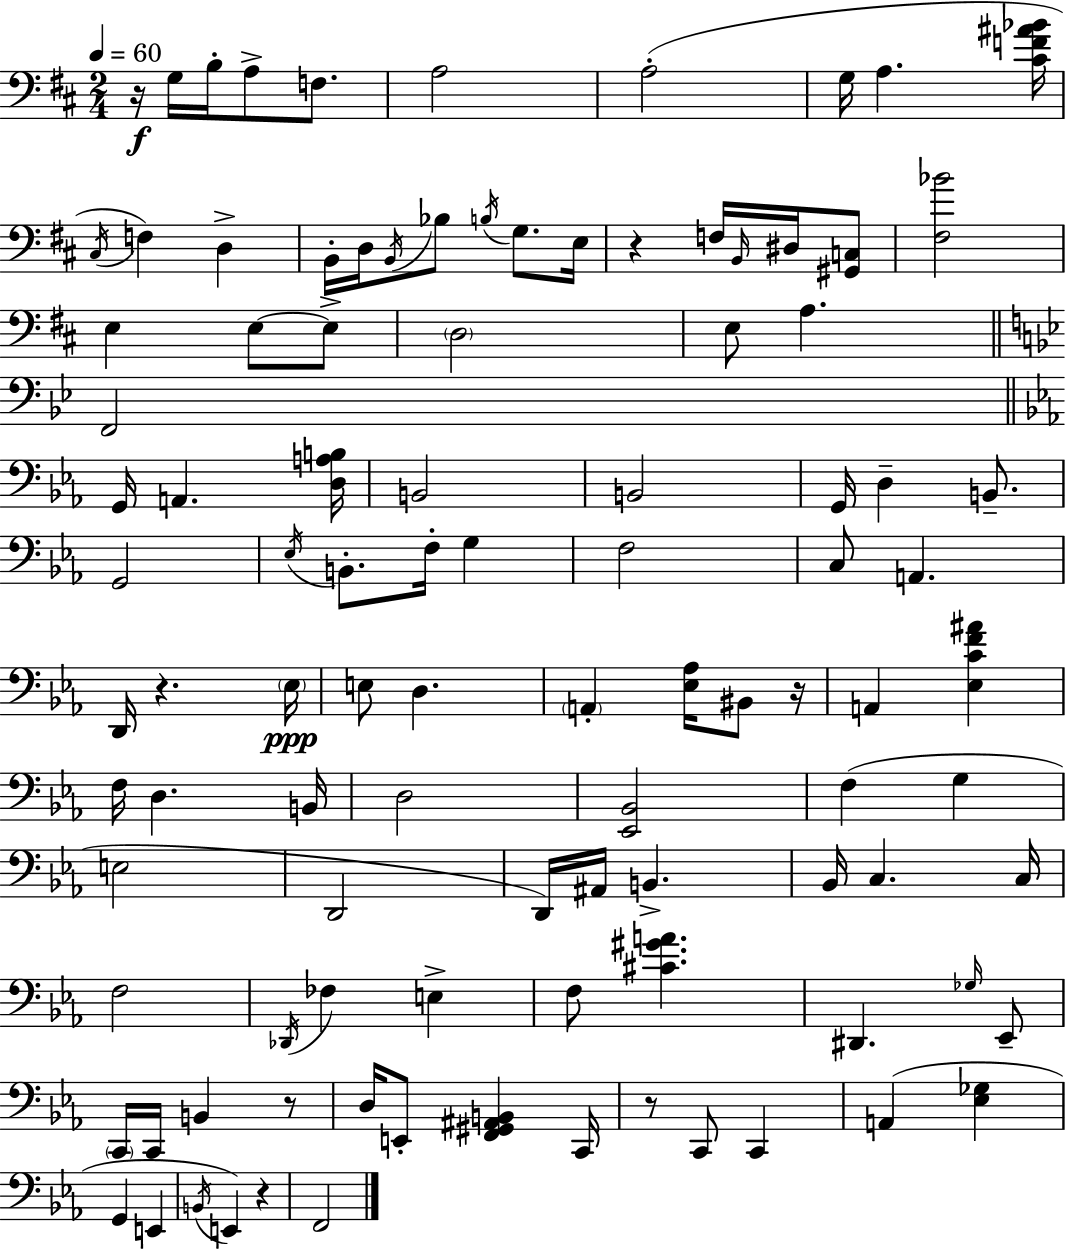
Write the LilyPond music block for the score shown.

{
  \clef bass
  \numericTimeSignature
  \time 2/4
  \key d \major
  \tempo 4 = 60
  r16\f g16 b16-. a8-> f8. | a2 | a2-.( | g16 a4. <cis' f' ais' bes'>16 | \break \acciaccatura { cis16 } f4) d4-> | b,16-. d16 \acciaccatura { b,16 } bes8 \acciaccatura { b16 } g8. e16 | r4 f16 \grace { b,16 } dis16 <gis, c>8 | <fis bes'>2 | \break e4 e8~ e8-> | \parenthesize d2 | e8 a4. | \bar "||" \break \key bes \major f,2 | \bar "||" \break \key c \minor g,16 a,4. <d a b>16 | b,2 | b,2 | g,16 d4-- b,8.-- | \break g,2 | \acciaccatura { ees16 } b,8.-. f16-. g4 | f2 | c8 a,4. | \break d,16 r4. \parenthesize ees16\ppp | e8 d4. | \parenthesize a,4-. <ees aes>16 bis,8 r16 | a,4 <ees c' f' ais'>4 | \break f16 d4. b,16 | d2 | <ees, bes,>2 | f4( g4 | \break e2 | d,2 | d,16) ais,16 b,4.-> | bes,16 c4. c16 | \break f2 | \acciaccatura { des,16 } fes4 e4-> | f8 <cis' gis' a'>4. | dis,4. \grace { ges16 } ees,8-- | \break \parenthesize c,16 c,16 b,4 r8 | d16 e,8-. <f, gis, ais, b,>4 c,16 | r8 c,8 c,4 | a,4( <ees ges>4 | \break g,4 e,4 | \acciaccatura { b,16 } e,4) r4 | f,2 | \bar "|."
}